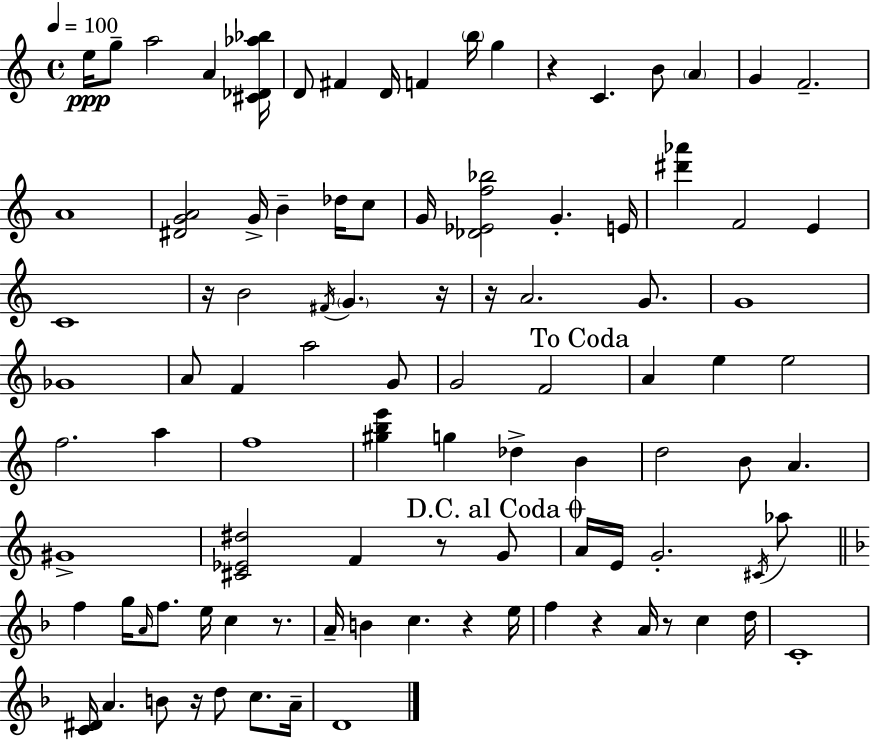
{
  \clef treble
  \time 4/4
  \defaultTimeSignature
  \key a \minor
  \tempo 4 = 100
  e''16\ppp g''8-- a''2 a'4 <cis' des' aes'' bes''>16 | d'8 fis'4 d'16 f'4 \parenthesize b''16 g''4 | r4 c'4. b'8 \parenthesize a'4 | g'4 f'2.-- | \break a'1 | <dis' g' a'>2 g'16-> b'4-- des''16 c''8 | g'16 <des' ees' f'' bes''>2 g'4.-. e'16 | <dis''' aes'''>4 f'2 e'4 | \break c'1 | r16 b'2 \acciaccatura { fis'16 } \parenthesize g'4. r16 | r16 a'2. g'8. | g'1 | \break ges'1 | a'8 f'4 a''2 g'8 | g'2 f'2 | \once \override Score.RehearsalMark.break-visibility = #begin-of-line-invisible \once \override Score.RehearsalMark.self-alignment-X = #RIGHT \mark "To Coda" a'4 e''4 e''2 | \break f''2. a''4 | f''1 | <gis'' b'' e'''>4 g''4 des''4-> b'4 | d''2 b'8 a'4. | \break gis'1-> | <cis' ees' dis''>2 f'4 r8 g'8 | \once \override Score.RehearsalMark.break-visibility = #begin-of-line-invisible \once \override Score.RehearsalMark.self-alignment-X = #RIGHT \mark "D.C. al Coda" <>^\markup { \musicglyph "scripts.coda" } a'16 e'16 g'2.-. \acciaccatura { cis'16 } aes''8 | \bar "||" \break \key d \minor f''4 g''16 \grace { a'16 } f''8. e''16 c''4 r8. | a'16-- b'4 c''4. r4 e''16 | f''4 r4 a'16 r8 c''4 d''16 | c'1-. | \break <c' dis'>16 a'4. b'8 r16 d''8 c''8. a'16-- | d'1 | \bar "|."
}